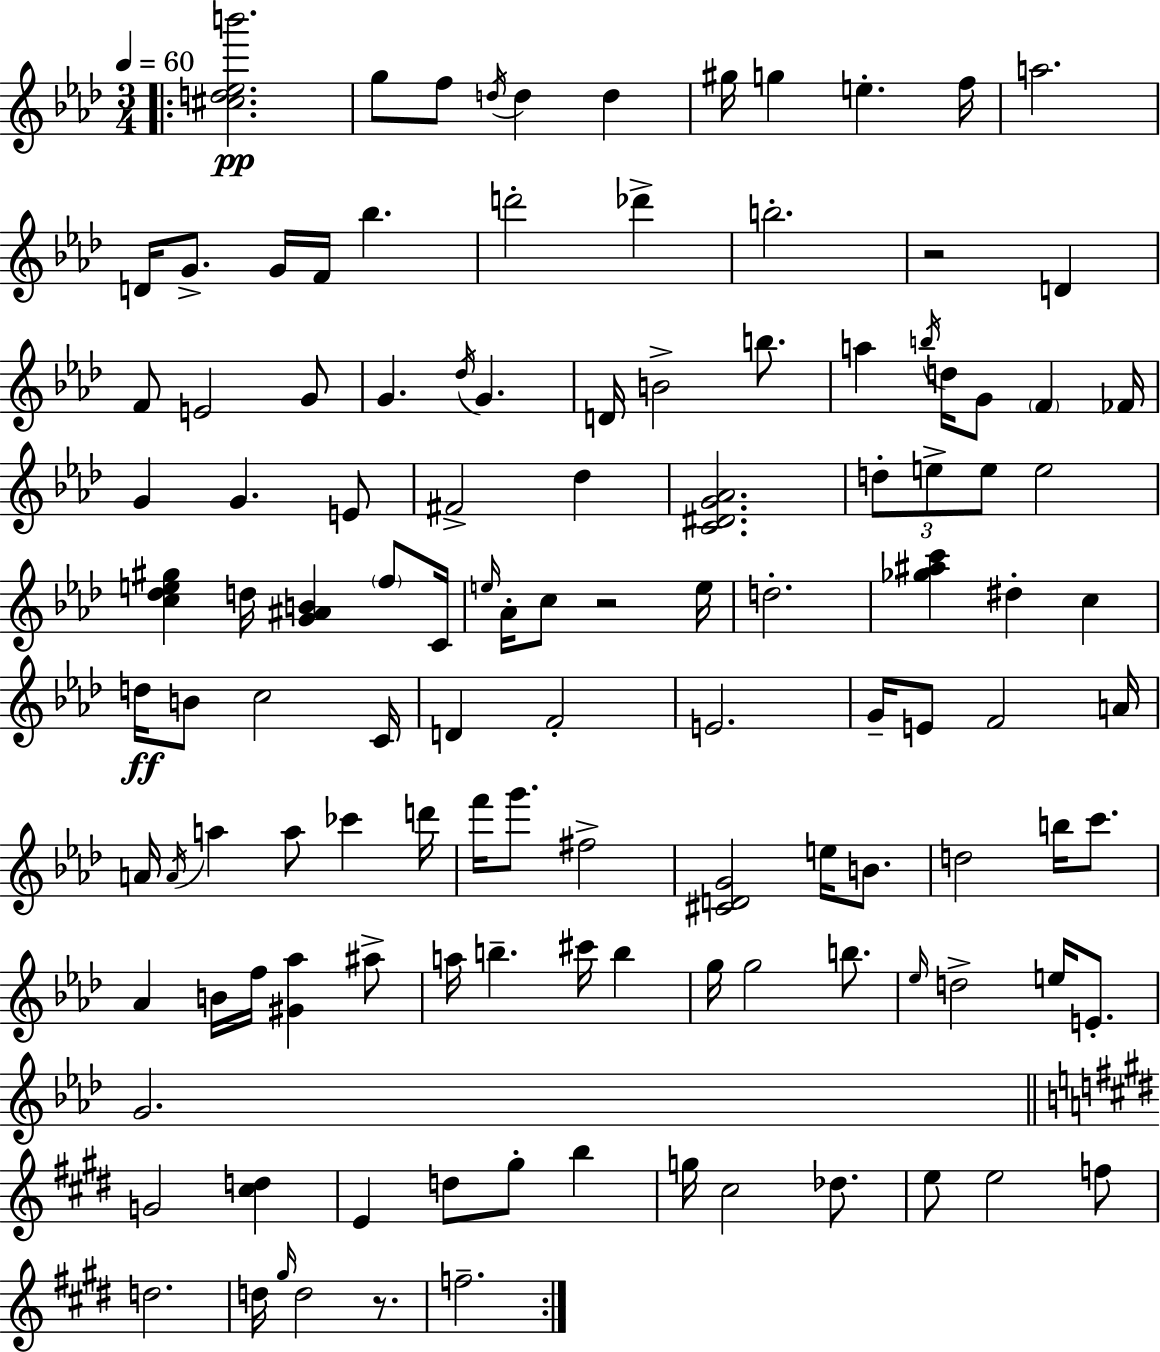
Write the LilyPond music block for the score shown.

{
  \clef treble
  \numericTimeSignature
  \time 3/4
  \key aes \major
  \tempo 4 = 60
  \repeat volta 2 { \bar ".|:" <cis'' d'' ees'' b'''>2.\pp | g''8 f''8 \acciaccatura { d''16 } d''4 d''4 | gis''16 g''4 e''4.-. f''16 | a''2. | \break d'16 g'8.-> g'16 f'16 bes''4. | d'''2-. des'''4-> | b''2.-. | r2 d'4 | \break f'8 e'2 g'8 | g'4. \acciaccatura { des''16 } g'4. | d'16 b'2-> b''8. | a''4 \acciaccatura { b''16 } d''16 g'8 \parenthesize f'4 fes'16 | \break g'4 g'4. e'8 | fis'2-> des''4 | <c' dis' g' aes'>2. | \tuplet 3/2 { d''8-. e''8-> e''8 } e''2 | \break <c'' des'' e'' gis''>4 d''16 <g' ais' b'>4 \parenthesize f''8 c'16 | \grace { e''16 } aes'16-. c''8 r2 e''16 | d''2.-. | <ges'' ais'' c'''>4 dis''4-. c''4 | \break d''16\ff b'8 c''2 c'16 | d'4 f'2-. | e'2. | g'16-- e'8 f'2 a'16 | \break a'16 \acciaccatura { a'16 } a''4 a''8 ces'''4 d'''16 | f'''16 g'''8. fis''2-> | <cis' d' g'>2 e''16 b'8. | d''2 b''16 c'''8. | \break aes'4 b'16 f''16 <gis' aes''>4 ais''8-> | a''16 b''4.-- cis'''16 b''4 | g''16 g''2 b''8. | \grace { ees''16 } d''2-> e''16 e'8.-. | \break g'2. | \bar "||" \break \key e \major g'2 <cis'' d''>4 | e'4 d''8 gis''8-. b''4 | g''16 cis''2 des''8. | e''8 e''2 f''8 | \break d''2. | d''16 \grace { gis''16 } d''2 r8. | f''2.-- | }
}